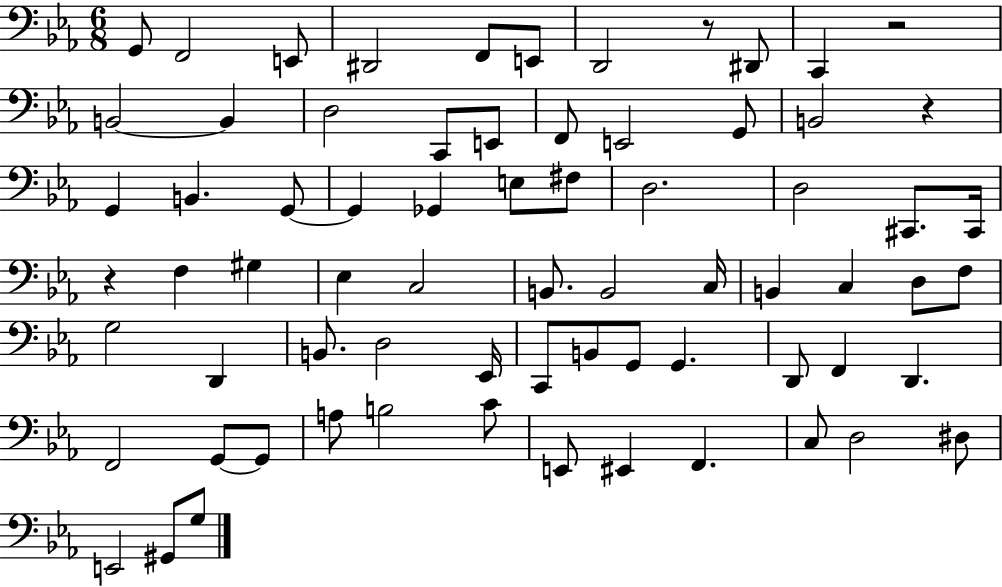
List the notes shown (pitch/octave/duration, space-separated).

G2/e F2/h E2/e D#2/h F2/e E2/e D2/h R/e D#2/e C2/q R/h B2/h B2/q D3/h C2/e E2/e F2/e E2/h G2/e B2/h R/q G2/q B2/q. G2/e G2/q Gb2/q E3/e F#3/e D3/h. D3/h C#2/e. C#2/s R/q F3/q G#3/q Eb3/q C3/h B2/e. B2/h C3/s B2/q C3/q D3/e F3/e G3/h D2/q B2/e. D3/h Eb2/s C2/e B2/e G2/e G2/q. D2/e F2/q D2/q. F2/h G2/e G2/e A3/e B3/h C4/e E2/e E#2/q F2/q. C3/e D3/h D#3/e E2/h G#2/e G3/e